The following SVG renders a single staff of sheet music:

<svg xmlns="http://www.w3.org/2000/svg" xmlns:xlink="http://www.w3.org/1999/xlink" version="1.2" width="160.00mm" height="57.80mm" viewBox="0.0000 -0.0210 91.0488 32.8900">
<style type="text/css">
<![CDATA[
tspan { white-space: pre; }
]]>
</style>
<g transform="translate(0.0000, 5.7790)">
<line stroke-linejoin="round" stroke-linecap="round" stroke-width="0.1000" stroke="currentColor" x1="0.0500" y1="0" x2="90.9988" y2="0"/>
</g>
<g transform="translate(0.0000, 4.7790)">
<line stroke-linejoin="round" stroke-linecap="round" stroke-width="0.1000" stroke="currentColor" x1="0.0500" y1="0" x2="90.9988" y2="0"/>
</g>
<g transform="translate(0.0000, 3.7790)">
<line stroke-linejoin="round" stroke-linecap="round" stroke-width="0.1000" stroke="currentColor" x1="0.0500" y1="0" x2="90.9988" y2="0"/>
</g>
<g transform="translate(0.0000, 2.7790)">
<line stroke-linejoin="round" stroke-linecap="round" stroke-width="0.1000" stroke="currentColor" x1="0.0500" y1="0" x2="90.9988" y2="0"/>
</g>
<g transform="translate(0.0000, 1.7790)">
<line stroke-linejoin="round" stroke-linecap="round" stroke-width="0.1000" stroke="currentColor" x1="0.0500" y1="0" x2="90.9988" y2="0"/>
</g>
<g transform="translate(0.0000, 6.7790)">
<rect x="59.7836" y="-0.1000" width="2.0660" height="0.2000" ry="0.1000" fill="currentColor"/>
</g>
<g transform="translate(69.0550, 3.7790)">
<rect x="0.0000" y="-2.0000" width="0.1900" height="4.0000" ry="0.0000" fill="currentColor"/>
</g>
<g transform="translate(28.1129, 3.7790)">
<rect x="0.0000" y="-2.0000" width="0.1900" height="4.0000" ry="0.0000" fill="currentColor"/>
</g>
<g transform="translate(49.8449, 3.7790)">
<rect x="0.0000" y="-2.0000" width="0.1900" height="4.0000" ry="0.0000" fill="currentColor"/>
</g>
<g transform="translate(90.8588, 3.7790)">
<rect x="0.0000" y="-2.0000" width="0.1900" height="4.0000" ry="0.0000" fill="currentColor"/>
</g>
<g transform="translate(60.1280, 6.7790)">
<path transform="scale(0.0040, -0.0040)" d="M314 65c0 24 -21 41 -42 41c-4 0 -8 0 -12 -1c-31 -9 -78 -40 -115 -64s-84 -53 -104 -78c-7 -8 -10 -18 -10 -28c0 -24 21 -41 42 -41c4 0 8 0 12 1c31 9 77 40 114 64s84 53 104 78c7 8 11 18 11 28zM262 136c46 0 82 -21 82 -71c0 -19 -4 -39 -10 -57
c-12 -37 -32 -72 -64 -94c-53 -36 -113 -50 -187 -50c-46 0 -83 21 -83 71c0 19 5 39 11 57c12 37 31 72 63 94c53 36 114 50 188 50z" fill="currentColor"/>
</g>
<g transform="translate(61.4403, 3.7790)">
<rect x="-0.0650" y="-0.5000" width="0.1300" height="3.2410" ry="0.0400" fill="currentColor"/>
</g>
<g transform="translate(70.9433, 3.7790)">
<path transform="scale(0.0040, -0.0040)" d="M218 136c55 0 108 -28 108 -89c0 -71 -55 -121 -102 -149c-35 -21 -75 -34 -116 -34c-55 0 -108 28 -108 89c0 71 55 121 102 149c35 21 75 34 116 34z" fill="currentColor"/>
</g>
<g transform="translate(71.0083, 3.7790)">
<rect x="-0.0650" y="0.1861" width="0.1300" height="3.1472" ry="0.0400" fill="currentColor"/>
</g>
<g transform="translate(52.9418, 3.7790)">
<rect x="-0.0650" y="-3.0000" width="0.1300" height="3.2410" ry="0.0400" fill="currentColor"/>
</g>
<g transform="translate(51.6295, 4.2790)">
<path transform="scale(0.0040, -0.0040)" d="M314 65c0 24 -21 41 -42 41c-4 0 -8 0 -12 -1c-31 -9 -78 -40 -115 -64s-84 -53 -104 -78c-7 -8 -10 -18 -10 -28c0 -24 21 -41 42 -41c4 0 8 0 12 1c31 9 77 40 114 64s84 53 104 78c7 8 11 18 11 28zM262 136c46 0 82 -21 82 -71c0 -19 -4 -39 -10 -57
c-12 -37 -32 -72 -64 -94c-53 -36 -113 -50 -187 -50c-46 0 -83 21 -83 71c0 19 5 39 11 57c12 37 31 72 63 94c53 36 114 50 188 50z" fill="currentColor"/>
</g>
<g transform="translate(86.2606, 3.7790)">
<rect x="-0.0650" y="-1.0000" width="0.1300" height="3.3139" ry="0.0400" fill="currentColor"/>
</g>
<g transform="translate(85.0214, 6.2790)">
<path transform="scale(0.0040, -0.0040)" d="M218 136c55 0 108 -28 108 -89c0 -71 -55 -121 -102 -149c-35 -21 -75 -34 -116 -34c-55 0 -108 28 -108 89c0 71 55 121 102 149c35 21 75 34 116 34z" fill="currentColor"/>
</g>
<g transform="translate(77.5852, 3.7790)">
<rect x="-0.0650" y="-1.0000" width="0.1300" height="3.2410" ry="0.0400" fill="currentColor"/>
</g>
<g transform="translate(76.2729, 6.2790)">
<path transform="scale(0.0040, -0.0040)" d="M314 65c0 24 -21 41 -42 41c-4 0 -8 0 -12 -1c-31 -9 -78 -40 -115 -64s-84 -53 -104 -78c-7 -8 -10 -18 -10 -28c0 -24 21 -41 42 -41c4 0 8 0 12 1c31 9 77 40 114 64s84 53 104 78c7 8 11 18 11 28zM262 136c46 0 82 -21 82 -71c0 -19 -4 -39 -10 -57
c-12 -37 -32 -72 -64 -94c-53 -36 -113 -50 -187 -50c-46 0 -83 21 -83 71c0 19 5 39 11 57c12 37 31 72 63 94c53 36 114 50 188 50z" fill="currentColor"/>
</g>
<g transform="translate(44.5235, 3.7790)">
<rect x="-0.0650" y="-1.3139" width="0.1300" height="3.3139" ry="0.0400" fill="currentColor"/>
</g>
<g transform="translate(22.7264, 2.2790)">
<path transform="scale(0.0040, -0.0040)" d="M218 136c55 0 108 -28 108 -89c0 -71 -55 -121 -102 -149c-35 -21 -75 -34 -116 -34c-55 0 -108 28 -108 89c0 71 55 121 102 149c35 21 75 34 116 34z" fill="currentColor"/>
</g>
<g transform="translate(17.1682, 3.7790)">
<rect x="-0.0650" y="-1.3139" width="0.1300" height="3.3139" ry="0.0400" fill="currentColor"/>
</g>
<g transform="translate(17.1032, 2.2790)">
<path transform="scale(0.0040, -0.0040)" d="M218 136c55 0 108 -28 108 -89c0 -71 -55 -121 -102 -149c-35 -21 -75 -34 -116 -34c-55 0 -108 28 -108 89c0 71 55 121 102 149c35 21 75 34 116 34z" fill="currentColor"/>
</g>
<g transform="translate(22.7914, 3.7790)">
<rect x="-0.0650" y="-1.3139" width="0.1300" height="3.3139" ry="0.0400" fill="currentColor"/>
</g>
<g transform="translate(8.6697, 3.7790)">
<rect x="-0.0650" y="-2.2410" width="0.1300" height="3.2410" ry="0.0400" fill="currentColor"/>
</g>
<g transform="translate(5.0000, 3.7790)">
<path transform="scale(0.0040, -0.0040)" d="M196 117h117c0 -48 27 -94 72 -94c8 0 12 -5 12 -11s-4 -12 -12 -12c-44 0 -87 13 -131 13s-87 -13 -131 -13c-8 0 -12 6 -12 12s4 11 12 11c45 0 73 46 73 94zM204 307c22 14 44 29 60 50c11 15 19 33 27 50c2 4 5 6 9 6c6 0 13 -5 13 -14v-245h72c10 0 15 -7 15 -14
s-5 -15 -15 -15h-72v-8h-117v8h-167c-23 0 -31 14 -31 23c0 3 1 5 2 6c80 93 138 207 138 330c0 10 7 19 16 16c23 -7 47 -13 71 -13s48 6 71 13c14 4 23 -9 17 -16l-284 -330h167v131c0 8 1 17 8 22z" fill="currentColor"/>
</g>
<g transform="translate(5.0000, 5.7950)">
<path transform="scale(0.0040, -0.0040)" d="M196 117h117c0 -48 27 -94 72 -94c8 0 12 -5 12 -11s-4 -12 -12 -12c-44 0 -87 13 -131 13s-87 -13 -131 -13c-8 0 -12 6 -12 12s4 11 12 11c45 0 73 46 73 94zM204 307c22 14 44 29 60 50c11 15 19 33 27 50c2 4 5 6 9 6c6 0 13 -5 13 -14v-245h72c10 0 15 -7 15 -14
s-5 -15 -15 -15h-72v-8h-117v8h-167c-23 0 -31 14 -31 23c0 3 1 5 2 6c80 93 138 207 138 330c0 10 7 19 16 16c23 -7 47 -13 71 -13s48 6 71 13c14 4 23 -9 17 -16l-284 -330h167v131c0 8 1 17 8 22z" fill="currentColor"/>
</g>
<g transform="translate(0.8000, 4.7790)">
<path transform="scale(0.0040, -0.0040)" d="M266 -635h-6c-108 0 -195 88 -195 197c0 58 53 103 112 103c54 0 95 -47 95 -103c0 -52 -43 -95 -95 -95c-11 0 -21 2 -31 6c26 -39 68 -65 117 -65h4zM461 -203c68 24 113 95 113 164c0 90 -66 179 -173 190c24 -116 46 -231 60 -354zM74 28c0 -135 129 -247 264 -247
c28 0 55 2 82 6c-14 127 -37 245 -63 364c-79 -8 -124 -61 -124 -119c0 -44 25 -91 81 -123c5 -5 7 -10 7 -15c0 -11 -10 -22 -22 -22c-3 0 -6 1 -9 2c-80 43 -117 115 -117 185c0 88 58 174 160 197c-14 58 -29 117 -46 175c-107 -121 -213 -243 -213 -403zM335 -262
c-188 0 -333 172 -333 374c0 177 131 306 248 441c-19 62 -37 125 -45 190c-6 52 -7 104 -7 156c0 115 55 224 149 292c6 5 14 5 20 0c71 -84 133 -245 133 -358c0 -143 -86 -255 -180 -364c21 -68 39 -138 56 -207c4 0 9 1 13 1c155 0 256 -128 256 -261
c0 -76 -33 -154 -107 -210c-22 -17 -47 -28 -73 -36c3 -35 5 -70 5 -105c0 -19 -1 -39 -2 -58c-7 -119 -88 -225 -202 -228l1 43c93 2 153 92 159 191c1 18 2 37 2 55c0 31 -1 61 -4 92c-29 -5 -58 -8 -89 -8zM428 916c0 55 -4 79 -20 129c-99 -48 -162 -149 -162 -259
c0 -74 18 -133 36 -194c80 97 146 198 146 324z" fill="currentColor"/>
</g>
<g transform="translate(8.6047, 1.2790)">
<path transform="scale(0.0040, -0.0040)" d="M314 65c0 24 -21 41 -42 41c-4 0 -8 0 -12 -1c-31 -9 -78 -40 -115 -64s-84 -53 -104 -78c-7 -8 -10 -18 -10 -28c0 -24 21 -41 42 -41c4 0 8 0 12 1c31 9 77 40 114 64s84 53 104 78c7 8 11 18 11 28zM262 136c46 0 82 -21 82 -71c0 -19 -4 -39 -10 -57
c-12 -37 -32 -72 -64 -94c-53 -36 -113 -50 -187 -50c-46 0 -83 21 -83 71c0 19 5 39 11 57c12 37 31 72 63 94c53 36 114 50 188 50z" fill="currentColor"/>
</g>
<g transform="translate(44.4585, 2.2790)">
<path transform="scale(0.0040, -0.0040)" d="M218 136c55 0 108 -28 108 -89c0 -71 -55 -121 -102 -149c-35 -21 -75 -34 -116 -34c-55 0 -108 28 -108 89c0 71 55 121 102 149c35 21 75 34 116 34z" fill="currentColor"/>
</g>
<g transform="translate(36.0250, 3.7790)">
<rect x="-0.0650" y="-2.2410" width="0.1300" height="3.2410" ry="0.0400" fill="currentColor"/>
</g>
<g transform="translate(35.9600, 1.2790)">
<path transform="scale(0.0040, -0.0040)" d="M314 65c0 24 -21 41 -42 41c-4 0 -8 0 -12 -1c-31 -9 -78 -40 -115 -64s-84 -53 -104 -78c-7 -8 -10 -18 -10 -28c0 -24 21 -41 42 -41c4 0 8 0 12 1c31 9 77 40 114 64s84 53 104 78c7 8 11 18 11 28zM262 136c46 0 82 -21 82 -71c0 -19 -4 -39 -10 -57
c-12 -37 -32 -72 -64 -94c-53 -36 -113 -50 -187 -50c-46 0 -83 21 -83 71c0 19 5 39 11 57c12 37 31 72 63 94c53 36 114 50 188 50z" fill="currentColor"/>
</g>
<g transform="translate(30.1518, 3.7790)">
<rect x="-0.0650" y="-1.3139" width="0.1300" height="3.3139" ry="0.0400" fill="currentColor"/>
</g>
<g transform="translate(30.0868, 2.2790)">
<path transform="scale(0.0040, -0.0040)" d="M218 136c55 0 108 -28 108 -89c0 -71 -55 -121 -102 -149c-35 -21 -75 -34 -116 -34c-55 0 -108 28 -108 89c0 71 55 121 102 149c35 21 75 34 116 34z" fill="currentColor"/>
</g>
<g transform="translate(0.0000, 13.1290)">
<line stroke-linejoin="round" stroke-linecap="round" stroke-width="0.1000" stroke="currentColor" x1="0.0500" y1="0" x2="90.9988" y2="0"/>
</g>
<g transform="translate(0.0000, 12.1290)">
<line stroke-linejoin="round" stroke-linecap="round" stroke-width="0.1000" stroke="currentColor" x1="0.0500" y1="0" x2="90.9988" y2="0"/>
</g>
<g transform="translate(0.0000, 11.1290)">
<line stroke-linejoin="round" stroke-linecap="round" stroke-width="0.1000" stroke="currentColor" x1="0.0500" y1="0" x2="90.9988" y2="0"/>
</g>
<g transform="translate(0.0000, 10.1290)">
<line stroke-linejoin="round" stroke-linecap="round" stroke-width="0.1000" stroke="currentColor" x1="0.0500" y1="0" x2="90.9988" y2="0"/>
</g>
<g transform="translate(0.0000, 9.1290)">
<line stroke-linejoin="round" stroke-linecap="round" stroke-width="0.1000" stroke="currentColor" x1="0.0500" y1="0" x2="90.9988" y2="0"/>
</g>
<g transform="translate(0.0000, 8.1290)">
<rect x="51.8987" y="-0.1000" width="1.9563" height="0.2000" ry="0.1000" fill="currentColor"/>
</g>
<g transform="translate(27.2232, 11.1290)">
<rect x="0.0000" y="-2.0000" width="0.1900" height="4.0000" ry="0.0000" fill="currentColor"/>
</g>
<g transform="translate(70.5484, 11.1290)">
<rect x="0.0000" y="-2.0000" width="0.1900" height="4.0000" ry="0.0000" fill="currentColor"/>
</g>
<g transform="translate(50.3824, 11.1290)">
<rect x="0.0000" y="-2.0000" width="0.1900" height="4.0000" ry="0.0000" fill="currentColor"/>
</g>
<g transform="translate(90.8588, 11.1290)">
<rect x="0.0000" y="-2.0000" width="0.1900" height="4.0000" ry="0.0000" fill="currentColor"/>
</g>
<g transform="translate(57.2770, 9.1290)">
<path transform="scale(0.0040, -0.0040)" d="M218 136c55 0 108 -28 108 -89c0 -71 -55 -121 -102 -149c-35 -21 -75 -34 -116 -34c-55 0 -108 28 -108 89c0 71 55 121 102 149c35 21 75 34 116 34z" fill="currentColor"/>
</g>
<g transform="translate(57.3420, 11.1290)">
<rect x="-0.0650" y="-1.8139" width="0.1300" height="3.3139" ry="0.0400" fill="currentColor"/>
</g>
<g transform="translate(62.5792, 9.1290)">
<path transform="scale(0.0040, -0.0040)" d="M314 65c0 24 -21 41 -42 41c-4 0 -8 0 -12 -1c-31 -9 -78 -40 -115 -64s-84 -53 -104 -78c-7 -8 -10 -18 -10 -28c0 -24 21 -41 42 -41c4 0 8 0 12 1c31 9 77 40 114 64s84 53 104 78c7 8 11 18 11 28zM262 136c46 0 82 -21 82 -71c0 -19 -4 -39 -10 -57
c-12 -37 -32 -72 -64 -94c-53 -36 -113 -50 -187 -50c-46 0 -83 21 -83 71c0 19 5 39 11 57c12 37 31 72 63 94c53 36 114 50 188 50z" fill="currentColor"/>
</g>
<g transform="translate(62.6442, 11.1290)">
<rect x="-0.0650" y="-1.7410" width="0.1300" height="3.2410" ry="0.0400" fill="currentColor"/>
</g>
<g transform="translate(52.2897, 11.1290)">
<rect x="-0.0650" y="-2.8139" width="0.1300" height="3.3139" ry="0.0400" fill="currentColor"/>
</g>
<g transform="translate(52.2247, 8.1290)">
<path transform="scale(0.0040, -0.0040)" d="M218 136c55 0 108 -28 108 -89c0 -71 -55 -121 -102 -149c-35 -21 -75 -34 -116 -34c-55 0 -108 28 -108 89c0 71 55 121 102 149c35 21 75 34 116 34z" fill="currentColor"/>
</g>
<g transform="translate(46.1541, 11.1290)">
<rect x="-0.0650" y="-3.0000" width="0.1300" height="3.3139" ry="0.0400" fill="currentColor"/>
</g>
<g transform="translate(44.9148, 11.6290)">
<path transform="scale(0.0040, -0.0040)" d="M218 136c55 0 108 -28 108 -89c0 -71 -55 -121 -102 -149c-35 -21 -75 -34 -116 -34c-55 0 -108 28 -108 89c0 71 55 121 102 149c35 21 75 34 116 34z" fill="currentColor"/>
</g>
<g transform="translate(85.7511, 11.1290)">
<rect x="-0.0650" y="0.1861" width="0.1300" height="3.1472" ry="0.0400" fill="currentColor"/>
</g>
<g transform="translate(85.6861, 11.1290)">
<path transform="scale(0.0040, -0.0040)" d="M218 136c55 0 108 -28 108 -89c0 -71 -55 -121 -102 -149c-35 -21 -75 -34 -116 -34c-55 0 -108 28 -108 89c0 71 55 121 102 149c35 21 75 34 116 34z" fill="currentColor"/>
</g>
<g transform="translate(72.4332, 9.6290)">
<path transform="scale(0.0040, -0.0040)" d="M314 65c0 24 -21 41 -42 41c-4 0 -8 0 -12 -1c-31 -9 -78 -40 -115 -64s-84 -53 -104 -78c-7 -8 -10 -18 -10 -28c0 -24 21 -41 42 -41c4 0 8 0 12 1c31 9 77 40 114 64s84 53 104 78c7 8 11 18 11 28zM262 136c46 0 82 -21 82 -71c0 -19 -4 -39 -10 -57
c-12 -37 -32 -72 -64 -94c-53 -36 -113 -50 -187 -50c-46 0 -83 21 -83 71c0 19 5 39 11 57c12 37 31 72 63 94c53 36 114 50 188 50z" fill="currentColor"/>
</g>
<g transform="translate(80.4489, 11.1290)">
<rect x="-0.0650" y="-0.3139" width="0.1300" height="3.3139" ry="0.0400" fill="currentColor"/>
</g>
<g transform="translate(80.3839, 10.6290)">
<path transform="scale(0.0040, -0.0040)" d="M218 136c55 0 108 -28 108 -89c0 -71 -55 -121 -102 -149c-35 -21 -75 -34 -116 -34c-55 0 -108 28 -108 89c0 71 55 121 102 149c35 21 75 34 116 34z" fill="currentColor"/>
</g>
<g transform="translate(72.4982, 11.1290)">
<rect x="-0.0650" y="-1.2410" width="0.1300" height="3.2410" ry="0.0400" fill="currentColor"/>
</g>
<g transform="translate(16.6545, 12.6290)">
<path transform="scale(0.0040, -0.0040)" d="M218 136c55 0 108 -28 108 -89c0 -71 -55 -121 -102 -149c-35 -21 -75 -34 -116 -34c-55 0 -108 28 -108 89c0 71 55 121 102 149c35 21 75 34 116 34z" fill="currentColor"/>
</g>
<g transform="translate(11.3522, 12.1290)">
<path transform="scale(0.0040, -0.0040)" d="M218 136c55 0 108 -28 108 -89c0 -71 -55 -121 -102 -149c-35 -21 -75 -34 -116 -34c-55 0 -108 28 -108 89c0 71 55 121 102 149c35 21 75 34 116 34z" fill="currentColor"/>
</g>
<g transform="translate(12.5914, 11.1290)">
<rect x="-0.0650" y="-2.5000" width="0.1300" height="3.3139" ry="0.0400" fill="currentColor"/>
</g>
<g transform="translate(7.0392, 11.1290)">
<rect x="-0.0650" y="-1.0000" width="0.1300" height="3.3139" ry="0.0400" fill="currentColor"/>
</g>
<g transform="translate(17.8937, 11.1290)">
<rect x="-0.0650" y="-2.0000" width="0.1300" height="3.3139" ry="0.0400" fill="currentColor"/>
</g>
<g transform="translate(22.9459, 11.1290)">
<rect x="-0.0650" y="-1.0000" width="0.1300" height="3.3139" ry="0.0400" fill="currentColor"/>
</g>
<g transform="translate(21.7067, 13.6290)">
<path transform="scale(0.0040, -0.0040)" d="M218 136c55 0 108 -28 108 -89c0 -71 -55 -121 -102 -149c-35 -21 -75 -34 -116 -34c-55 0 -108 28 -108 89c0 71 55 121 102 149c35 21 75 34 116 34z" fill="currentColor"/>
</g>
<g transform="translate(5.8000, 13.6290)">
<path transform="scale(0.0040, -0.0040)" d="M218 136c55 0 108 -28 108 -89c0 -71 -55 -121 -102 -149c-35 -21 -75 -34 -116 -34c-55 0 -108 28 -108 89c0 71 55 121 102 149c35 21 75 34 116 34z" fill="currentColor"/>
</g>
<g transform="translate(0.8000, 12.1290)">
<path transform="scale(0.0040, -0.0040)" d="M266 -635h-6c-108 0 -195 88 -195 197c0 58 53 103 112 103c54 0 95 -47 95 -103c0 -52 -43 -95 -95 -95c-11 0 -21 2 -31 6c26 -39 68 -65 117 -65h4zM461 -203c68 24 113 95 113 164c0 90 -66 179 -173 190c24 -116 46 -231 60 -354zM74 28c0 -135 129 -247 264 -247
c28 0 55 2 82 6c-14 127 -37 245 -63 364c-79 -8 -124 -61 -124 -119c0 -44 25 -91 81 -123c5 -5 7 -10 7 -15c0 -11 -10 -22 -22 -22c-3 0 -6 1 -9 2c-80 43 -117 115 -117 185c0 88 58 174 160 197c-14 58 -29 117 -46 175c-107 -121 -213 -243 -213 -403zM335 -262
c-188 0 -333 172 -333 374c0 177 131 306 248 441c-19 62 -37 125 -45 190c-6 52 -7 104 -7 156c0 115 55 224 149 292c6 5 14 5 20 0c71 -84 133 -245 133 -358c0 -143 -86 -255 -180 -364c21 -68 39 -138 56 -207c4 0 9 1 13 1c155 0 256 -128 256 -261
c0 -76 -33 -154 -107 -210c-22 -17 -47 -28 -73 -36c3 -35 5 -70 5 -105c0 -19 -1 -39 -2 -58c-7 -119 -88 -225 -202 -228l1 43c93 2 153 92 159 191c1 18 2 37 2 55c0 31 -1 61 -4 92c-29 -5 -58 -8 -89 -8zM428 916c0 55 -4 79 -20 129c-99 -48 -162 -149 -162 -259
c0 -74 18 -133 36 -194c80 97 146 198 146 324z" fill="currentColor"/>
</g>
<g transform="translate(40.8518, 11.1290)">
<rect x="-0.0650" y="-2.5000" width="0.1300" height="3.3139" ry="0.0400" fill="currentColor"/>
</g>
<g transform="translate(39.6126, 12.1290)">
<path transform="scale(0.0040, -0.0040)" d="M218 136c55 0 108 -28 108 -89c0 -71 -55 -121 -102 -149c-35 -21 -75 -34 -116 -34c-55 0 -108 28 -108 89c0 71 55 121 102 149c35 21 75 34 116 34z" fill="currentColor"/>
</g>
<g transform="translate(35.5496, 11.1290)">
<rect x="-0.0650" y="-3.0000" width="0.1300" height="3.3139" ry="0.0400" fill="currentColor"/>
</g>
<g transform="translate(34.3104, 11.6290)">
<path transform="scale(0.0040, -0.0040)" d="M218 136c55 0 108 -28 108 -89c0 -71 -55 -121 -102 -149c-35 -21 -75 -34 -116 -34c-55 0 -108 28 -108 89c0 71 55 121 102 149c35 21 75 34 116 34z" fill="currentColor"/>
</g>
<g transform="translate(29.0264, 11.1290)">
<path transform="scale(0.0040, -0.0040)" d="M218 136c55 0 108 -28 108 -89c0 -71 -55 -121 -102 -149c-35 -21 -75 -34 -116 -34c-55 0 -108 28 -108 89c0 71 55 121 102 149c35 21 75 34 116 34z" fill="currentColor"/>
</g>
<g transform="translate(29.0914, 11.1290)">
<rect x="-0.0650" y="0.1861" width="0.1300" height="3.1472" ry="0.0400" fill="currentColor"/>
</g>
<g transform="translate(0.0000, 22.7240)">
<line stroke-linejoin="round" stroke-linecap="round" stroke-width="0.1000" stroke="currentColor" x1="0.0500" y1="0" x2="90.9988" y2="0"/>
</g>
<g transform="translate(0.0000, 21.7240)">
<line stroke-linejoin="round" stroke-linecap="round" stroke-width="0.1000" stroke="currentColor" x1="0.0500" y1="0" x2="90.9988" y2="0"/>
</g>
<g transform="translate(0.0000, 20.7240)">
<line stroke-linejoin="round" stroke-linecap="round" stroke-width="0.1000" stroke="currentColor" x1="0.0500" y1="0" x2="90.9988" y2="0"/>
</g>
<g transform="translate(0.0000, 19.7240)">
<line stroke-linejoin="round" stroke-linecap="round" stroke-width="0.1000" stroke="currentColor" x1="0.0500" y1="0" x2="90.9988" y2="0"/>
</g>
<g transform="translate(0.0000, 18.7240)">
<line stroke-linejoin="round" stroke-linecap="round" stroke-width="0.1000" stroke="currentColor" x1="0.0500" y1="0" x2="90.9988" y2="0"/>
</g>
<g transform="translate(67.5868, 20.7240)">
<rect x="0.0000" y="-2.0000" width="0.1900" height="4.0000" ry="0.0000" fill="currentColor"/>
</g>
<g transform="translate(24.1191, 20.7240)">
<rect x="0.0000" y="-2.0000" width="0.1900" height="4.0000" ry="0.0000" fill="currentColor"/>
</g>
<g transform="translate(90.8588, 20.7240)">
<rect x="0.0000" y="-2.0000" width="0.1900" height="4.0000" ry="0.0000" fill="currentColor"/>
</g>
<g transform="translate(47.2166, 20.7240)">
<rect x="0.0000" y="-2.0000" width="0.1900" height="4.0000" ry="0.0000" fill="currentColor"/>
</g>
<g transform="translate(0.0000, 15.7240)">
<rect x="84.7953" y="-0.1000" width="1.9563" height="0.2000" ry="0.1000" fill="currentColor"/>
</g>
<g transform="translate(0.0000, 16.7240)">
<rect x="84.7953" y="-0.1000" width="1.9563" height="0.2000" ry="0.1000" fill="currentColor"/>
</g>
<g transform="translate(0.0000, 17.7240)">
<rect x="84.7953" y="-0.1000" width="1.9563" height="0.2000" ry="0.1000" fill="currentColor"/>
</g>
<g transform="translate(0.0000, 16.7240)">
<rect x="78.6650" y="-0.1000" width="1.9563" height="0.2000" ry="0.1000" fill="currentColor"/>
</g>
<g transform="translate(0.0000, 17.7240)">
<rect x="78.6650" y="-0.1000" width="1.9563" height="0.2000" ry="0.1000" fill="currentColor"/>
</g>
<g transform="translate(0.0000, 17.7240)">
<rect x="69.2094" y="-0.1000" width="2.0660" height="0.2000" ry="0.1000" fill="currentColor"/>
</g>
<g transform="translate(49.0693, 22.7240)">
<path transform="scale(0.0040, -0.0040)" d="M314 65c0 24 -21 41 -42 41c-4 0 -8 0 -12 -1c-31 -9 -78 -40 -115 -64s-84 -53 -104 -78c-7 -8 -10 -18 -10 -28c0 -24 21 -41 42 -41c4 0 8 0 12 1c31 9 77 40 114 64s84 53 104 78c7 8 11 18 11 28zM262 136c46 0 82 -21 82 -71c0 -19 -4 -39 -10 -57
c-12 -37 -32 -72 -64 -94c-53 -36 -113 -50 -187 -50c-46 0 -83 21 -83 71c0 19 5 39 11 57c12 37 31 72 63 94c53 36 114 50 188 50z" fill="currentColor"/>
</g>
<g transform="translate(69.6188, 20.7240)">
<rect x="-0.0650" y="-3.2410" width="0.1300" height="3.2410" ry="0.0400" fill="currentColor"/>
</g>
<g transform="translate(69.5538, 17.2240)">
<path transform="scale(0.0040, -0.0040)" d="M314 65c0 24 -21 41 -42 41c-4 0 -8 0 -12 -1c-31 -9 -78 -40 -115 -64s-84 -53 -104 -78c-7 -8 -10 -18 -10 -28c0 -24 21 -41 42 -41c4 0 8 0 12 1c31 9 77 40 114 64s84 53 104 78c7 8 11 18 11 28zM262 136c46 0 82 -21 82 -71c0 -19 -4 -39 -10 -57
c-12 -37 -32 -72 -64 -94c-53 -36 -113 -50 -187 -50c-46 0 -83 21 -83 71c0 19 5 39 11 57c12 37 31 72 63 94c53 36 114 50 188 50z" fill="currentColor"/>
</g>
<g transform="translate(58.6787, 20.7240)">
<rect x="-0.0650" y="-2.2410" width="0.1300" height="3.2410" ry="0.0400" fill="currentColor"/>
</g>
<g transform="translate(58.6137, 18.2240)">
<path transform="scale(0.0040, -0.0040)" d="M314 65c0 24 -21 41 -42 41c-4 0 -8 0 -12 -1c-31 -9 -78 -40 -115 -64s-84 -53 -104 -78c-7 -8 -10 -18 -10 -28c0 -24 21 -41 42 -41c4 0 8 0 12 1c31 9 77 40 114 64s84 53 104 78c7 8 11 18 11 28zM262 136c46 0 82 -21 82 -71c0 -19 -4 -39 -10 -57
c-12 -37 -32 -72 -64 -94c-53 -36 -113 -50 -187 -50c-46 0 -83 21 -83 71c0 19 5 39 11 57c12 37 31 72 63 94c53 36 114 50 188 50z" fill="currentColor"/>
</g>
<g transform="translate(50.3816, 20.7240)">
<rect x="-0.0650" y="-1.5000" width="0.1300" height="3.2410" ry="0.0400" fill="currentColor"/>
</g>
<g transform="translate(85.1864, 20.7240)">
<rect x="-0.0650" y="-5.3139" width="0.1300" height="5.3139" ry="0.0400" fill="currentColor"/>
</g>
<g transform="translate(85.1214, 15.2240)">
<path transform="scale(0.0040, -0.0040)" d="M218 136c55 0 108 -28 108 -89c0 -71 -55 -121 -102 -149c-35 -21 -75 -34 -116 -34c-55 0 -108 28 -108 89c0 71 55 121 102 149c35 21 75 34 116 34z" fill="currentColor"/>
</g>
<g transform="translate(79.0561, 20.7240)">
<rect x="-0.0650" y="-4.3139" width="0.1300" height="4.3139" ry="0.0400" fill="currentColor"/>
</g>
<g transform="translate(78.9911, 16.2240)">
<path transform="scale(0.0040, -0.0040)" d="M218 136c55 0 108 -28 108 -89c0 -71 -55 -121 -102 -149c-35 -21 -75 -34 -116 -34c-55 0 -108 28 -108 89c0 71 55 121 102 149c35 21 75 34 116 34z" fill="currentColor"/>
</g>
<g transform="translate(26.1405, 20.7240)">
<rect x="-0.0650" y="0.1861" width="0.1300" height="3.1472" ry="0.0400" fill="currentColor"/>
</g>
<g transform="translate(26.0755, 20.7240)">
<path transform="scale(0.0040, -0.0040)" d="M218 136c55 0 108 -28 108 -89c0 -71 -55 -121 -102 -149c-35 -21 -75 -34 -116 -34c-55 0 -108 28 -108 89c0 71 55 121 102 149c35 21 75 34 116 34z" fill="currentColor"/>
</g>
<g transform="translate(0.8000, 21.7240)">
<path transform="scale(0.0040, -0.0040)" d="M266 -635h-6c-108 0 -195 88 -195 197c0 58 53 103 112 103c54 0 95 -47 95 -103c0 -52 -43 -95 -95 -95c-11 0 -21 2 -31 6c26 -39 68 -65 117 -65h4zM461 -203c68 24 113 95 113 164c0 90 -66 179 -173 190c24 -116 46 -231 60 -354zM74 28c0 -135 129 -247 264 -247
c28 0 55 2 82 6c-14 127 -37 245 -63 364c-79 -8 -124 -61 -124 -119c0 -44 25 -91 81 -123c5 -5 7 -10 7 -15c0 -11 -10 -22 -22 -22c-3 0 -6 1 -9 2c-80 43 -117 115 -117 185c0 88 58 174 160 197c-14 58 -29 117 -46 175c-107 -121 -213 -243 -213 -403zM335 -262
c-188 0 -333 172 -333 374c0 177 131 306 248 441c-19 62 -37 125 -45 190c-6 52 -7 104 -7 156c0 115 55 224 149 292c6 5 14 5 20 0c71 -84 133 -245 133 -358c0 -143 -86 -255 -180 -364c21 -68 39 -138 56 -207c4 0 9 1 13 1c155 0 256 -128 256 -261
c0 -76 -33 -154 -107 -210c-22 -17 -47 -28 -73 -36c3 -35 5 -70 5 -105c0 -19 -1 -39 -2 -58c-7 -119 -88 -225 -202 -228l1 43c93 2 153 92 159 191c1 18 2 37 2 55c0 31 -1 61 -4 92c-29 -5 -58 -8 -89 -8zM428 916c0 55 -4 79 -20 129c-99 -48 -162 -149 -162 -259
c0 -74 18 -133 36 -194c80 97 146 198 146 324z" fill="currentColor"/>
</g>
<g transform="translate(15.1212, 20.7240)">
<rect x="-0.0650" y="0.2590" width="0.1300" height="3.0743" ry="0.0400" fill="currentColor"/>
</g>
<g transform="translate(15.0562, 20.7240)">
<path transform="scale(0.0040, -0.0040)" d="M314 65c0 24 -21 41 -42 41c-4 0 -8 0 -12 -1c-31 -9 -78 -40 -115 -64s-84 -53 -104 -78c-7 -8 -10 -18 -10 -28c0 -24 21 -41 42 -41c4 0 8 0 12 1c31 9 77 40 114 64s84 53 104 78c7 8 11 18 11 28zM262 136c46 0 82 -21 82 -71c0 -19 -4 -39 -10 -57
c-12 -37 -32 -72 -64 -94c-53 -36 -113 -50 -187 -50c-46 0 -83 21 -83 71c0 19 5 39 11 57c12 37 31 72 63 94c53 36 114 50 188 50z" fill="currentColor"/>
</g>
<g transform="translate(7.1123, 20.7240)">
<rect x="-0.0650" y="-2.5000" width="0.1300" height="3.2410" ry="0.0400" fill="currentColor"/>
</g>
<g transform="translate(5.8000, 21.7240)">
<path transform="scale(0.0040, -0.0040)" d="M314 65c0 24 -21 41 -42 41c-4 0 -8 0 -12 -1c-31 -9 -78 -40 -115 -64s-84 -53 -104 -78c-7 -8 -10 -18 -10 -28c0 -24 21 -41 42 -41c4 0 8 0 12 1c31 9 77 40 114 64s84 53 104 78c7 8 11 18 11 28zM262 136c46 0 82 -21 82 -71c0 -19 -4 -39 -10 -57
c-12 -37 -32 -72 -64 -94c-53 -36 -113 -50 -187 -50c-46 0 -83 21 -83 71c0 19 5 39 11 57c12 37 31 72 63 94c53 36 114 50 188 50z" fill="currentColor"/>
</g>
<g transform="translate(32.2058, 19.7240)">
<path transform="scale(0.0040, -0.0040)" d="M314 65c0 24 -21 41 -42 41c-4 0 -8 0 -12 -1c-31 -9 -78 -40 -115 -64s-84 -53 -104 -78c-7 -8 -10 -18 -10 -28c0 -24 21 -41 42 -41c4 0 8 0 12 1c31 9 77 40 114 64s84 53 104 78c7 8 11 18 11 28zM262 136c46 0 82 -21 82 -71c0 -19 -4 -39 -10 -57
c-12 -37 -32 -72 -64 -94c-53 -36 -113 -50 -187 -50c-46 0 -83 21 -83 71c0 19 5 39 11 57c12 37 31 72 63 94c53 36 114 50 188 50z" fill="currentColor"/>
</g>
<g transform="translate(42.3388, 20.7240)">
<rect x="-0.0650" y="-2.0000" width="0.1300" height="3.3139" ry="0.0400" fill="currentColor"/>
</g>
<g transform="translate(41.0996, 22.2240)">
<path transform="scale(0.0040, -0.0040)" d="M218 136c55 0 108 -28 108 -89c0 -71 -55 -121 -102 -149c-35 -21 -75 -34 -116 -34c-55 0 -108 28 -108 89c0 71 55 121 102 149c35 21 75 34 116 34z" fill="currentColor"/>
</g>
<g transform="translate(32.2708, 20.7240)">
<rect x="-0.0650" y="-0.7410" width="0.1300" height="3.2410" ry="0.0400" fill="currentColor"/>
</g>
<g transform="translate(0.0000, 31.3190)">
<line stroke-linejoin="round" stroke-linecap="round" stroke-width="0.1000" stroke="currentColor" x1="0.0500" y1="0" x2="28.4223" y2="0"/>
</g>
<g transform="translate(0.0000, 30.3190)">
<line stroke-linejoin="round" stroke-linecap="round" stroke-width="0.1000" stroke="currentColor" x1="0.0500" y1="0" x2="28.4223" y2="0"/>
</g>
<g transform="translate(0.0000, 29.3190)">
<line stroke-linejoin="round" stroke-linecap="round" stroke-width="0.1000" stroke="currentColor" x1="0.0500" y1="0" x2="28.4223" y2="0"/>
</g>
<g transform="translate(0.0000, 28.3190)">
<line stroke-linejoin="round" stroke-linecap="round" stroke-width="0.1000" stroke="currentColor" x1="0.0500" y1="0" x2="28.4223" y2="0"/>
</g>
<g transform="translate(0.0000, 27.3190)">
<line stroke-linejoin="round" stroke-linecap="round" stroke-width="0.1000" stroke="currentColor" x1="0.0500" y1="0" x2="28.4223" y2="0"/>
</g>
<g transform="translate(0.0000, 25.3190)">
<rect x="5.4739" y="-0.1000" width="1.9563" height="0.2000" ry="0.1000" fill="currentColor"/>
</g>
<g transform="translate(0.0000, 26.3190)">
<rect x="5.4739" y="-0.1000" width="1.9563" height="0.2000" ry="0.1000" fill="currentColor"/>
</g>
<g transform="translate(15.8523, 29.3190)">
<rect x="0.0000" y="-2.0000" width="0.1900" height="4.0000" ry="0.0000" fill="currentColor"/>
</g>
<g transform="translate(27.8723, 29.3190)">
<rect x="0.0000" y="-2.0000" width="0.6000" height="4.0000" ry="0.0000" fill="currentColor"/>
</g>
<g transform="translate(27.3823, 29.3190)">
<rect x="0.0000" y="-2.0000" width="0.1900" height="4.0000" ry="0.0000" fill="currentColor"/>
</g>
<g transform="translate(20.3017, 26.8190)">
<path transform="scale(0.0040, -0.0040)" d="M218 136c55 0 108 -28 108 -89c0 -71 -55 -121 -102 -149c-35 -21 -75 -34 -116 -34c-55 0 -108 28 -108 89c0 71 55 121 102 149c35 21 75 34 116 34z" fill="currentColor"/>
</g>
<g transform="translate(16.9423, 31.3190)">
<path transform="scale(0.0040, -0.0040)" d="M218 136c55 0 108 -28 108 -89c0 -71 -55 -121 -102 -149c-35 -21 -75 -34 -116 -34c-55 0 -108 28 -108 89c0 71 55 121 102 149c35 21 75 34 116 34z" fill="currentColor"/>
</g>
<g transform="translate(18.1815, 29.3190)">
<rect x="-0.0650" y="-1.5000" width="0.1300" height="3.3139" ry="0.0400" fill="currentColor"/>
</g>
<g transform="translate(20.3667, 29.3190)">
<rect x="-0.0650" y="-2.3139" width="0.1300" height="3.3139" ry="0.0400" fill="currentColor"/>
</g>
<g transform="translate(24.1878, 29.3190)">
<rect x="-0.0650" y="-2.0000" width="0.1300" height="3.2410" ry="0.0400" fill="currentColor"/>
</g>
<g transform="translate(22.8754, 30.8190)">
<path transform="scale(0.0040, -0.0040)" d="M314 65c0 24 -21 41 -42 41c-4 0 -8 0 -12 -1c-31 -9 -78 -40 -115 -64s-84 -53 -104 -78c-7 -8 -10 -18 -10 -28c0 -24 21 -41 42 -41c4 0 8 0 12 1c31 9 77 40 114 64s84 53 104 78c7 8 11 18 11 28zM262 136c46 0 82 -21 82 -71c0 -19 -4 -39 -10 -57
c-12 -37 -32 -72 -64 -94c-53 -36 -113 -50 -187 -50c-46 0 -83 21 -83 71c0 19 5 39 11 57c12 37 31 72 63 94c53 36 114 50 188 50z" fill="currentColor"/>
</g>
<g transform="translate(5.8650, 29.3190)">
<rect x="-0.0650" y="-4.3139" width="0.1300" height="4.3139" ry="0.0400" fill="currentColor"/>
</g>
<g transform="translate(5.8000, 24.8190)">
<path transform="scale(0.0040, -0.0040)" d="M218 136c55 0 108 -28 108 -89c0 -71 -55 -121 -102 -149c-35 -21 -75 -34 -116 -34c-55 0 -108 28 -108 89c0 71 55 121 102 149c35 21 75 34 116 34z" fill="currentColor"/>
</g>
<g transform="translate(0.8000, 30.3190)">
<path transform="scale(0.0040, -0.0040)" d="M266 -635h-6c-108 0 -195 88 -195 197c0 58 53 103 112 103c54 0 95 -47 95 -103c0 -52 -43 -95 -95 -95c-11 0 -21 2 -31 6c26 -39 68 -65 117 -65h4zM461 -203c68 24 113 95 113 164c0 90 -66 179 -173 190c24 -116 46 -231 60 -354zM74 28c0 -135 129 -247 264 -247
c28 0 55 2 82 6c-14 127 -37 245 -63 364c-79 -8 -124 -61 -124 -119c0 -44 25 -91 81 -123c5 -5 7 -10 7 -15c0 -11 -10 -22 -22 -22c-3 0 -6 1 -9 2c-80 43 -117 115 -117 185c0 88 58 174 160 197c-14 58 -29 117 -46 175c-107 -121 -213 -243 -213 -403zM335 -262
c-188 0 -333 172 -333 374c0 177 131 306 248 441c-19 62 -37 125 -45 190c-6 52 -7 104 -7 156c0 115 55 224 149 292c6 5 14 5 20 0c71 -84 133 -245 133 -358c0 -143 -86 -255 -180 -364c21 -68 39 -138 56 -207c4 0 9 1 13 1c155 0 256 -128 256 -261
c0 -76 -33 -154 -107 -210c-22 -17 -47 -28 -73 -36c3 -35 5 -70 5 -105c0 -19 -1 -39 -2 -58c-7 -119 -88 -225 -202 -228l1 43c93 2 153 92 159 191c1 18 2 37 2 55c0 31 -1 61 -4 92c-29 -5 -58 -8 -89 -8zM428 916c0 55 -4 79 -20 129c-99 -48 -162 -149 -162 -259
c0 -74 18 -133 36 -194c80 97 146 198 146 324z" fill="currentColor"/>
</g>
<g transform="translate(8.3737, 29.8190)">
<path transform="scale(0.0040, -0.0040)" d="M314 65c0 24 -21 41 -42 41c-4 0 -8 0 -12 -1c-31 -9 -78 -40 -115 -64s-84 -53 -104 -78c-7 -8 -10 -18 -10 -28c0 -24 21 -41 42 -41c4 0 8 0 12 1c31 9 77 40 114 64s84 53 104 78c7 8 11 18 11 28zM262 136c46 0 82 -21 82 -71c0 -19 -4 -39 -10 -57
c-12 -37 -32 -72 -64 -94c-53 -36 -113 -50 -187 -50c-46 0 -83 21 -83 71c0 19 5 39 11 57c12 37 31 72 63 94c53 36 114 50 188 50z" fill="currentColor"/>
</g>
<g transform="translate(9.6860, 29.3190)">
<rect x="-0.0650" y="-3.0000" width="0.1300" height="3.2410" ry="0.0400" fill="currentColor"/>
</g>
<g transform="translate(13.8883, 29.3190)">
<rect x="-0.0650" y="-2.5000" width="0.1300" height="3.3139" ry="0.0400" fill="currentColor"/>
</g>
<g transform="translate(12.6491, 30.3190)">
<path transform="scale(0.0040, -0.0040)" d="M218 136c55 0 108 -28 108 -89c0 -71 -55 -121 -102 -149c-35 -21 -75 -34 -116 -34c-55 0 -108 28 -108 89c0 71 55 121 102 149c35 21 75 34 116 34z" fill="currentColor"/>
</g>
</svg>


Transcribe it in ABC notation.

X:1
T:
M:4/4
L:1/8
K:C
g4 e2 e2 | e2 g4 e2 | A4 C4 | B2 D4 D2 |
D2 G2 F2 D2 | B2 A2 G2 A2 | a2 f2 f4 | e4 c2 B2 |
G4 B4 | B2 d4 F2 | E4 g4 | b4 d'2 f'2 |
d'2 A4 G2 | E2 g2 F4 |]